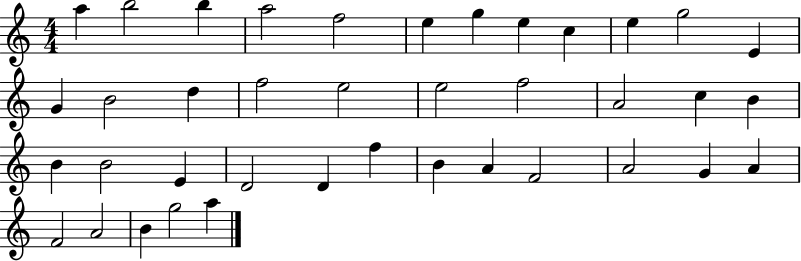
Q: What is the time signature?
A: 4/4